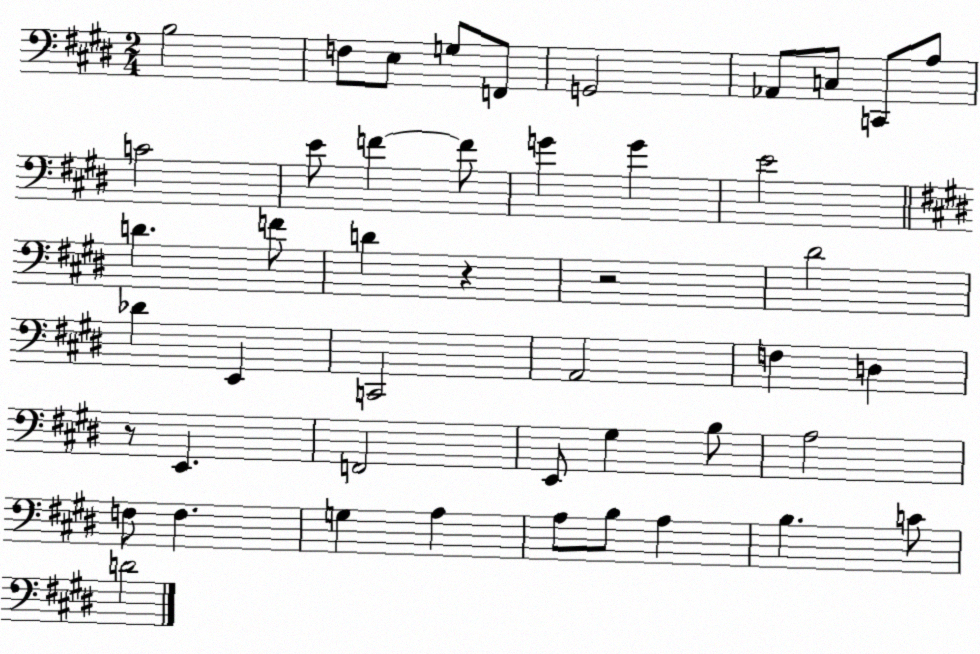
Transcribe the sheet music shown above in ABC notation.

X:1
T:
M:2/4
L:1/8
K:E clef=bass
B,4 | =F, E, =G, =F,, | =G,,4 | _A,, =C, =C,, =A, |
=C4 | E =F2- =F | =G2 =G2 | E4 ||
K:E clef=bass
=D3 =F | =D2 z2 | z4 | D4 |
_D2 E,,2 | =C,,4 | A,,4 | =F,2 =D,2 |
z E,,3 | =F,,4 | E,, G,2 B, | A,4 |
=F, =F,3 | =G,2 A,2 | A, B, A,2 | B,3 =C |
=D4 |]